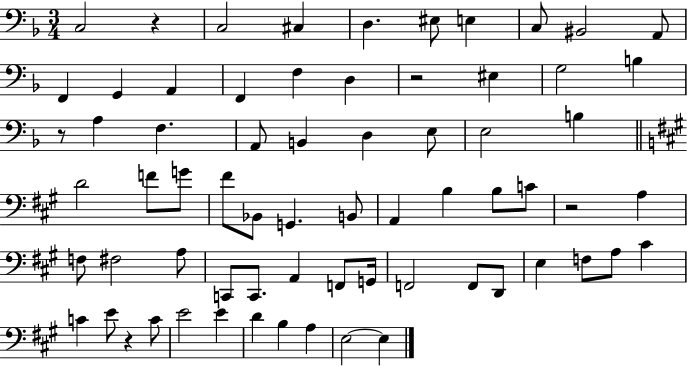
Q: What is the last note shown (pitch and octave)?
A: E3